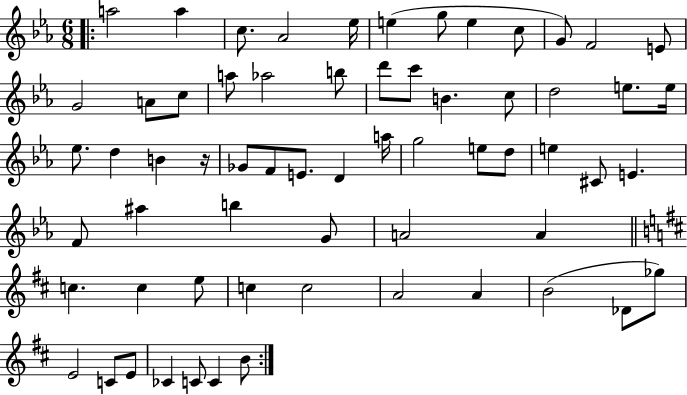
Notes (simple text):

A5/h A5/q C5/e. Ab4/h Eb5/s E5/q G5/e E5/q C5/e G4/e F4/h E4/e G4/h A4/e C5/e A5/e Ab5/h B5/e D6/e C6/e B4/q. C5/e D5/h E5/e. E5/s Eb5/e. D5/q B4/q R/s Gb4/e F4/e E4/e. D4/q A5/s G5/h E5/e D5/e E5/q C#4/e E4/q. F4/e A#5/q B5/q G4/e A4/h A4/q C5/q. C5/q E5/e C5/q C5/h A4/h A4/q B4/h Db4/e Gb5/e E4/h C4/e E4/e Cb4/q C4/e C4/q B4/e